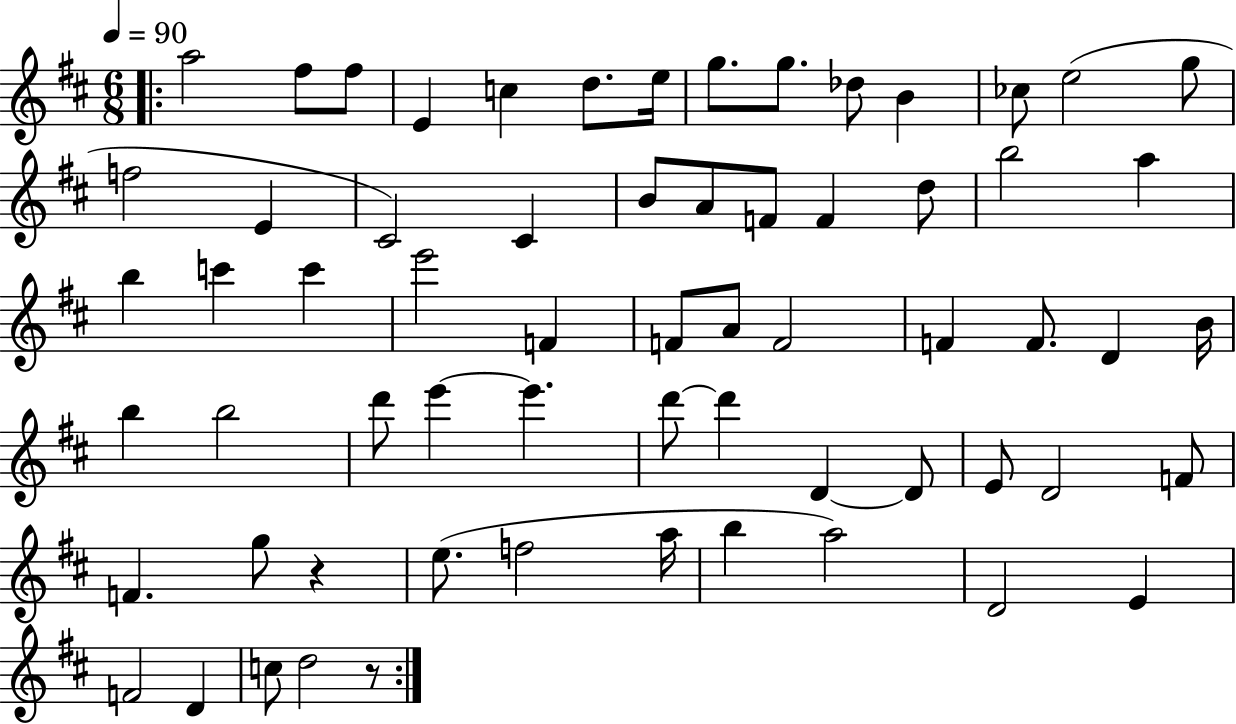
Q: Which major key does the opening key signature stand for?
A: D major